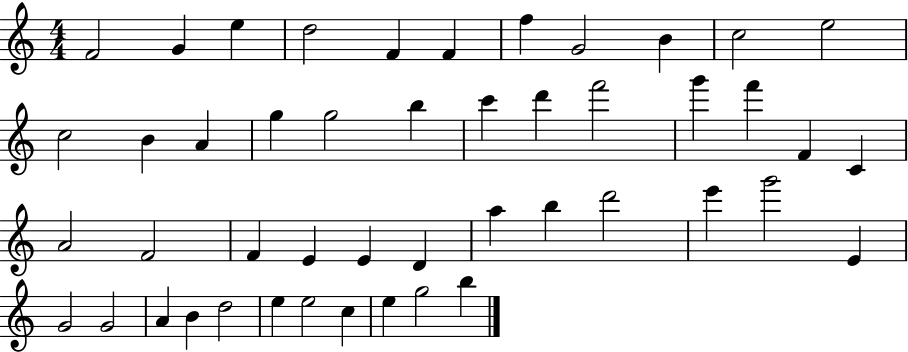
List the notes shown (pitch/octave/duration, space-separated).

F4/h G4/q E5/q D5/h F4/q F4/q F5/q G4/h B4/q C5/h E5/h C5/h B4/q A4/q G5/q G5/h B5/q C6/q D6/q F6/h G6/q F6/q F4/q C4/q A4/h F4/h F4/q E4/q E4/q D4/q A5/q B5/q D6/h E6/q G6/h E4/q G4/h G4/h A4/q B4/q D5/h E5/q E5/h C5/q E5/q G5/h B5/q